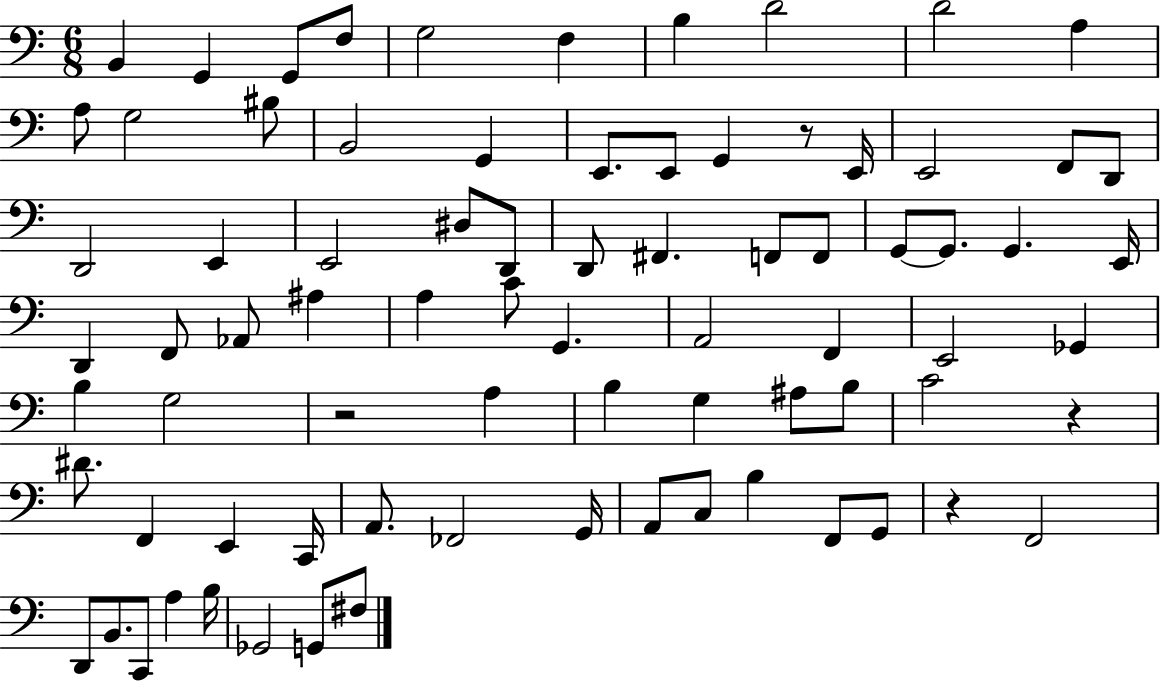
{
  \clef bass
  \numericTimeSignature
  \time 6/8
  \key c \major
  b,4 g,4 g,8 f8 | g2 f4 | b4 d'2 | d'2 a4 | \break a8 g2 bis8 | b,2 g,4 | e,8. e,8 g,4 r8 e,16 | e,2 f,8 d,8 | \break d,2 e,4 | e,2 dis8 d,8 | d,8 fis,4. f,8 f,8 | g,8~ g,8. g,4. e,16 | \break d,4 f,8 aes,8 ais4 | a4 c'8 g,4. | a,2 f,4 | e,2 ges,4 | \break b4 g2 | r2 a4 | b4 g4 ais8 b8 | c'2 r4 | \break dis'8. f,4 e,4 c,16 | a,8. fes,2 g,16 | a,8 c8 b4 f,8 g,8 | r4 f,2 | \break d,8 b,8. c,8 a4 b16 | ges,2 g,8 fis8 | \bar "|."
}